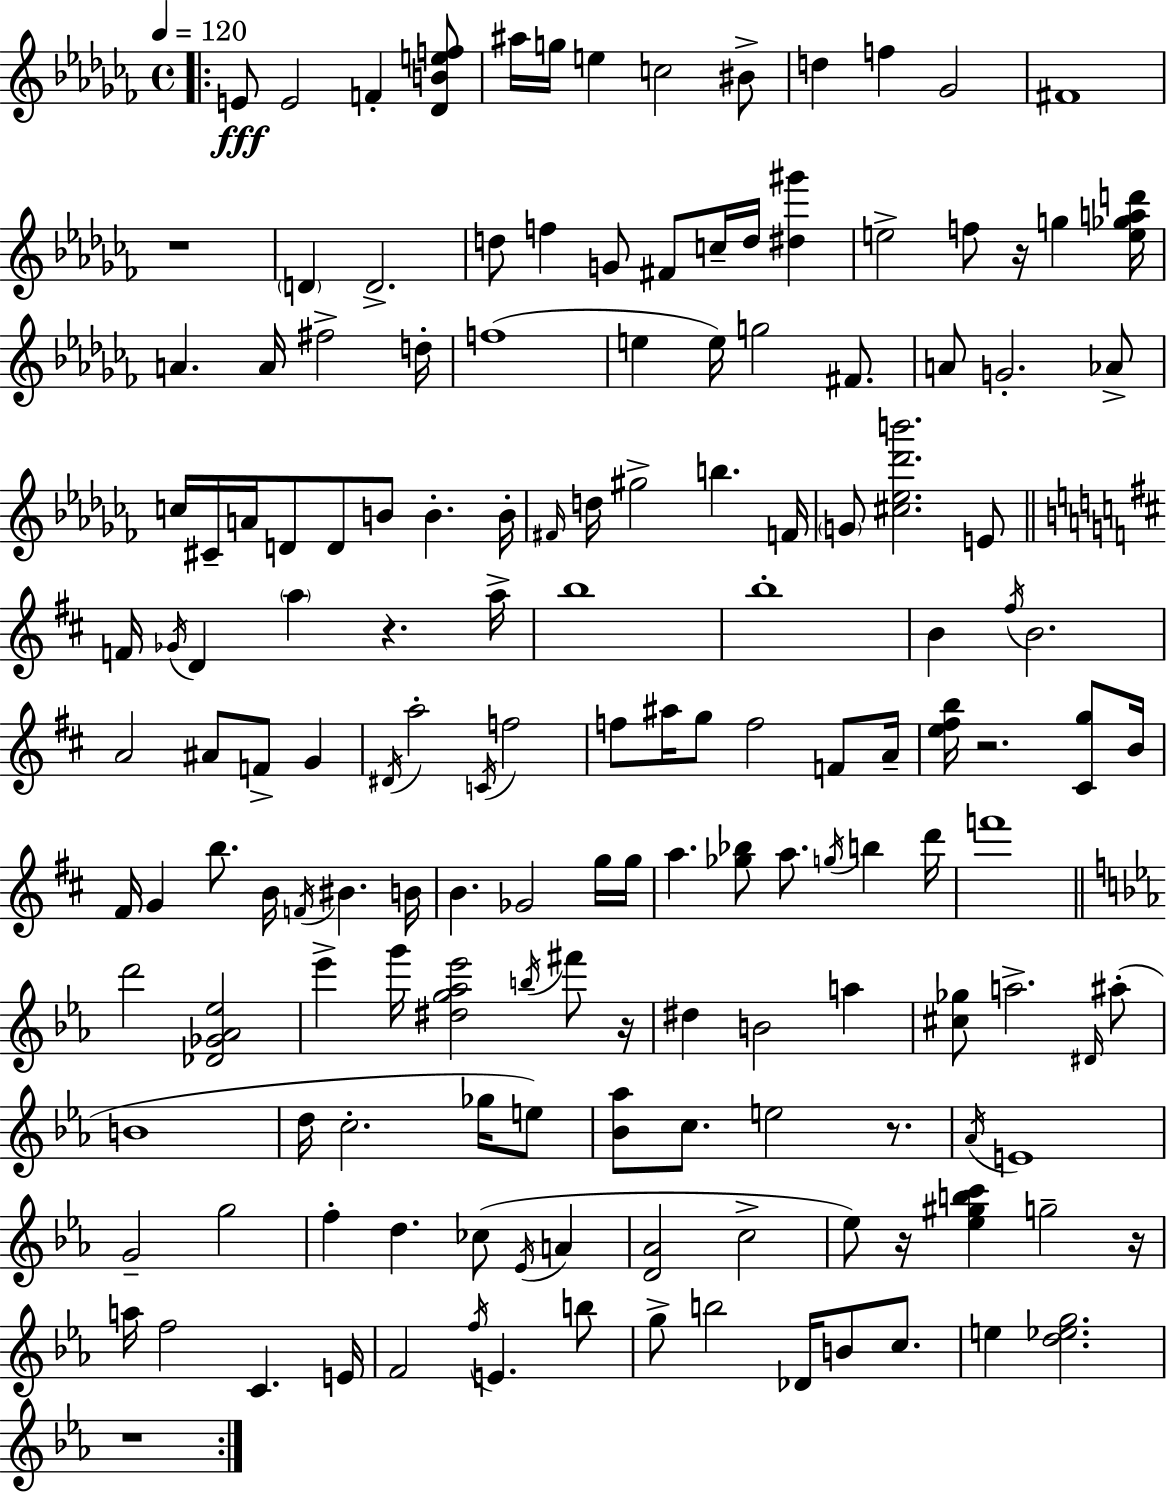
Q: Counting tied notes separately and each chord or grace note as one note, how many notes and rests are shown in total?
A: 159